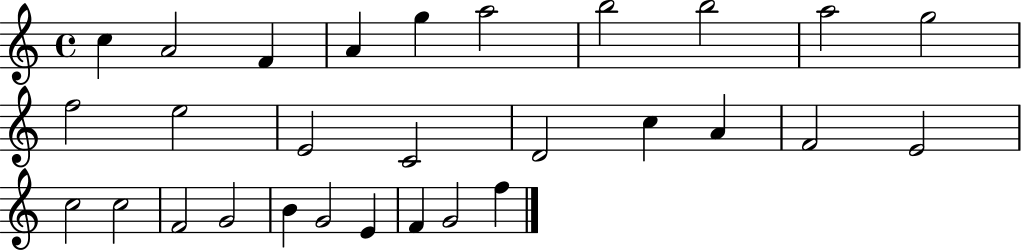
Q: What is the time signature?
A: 4/4